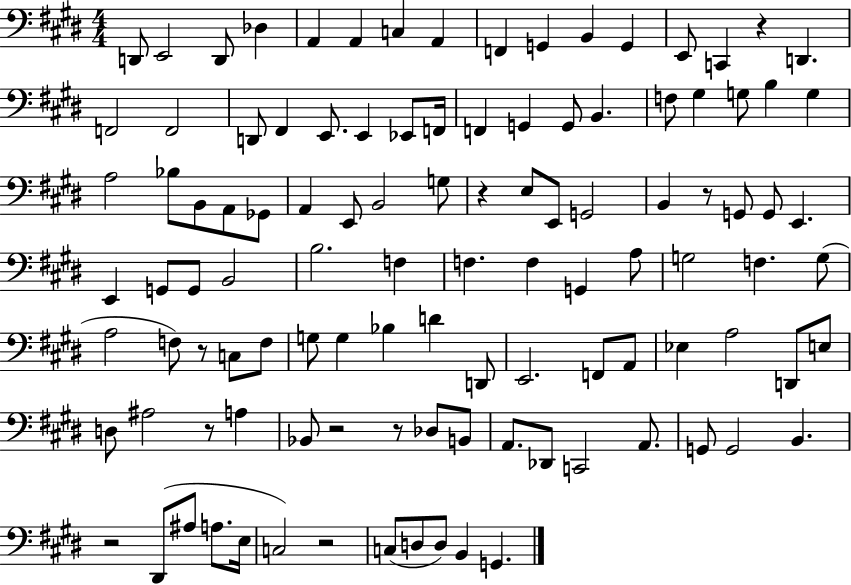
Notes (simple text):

D2/e E2/h D2/e Db3/q A2/q A2/q C3/q A2/q F2/q G2/q B2/q G2/q E2/e C2/q R/q D2/q. F2/h F2/h D2/e F#2/q E2/e. E2/q Eb2/e F2/s F2/q G2/q G2/e B2/q. F3/e G#3/q G3/e B3/q G3/q A3/h Bb3/e B2/e A2/e Gb2/e A2/q E2/e B2/h G3/e R/q E3/e E2/e G2/h B2/q R/e G2/e G2/e E2/q. E2/q G2/e G2/e B2/h B3/h. F3/q F3/q. F3/q G2/q A3/e G3/h F3/q. G3/e A3/h F3/e R/e C3/e F3/e G3/e G3/q Bb3/q D4/q D2/e E2/h. F2/e A2/e Eb3/q A3/h D2/e E3/e D3/e A#3/h R/e A3/q Bb2/e R/h R/e Db3/e B2/e A2/e. Db2/e C2/h A2/e. G2/e G2/h B2/q. R/h D#2/e A#3/e A3/e. E3/s C3/h R/h C3/e D3/e D3/e B2/q G2/q.